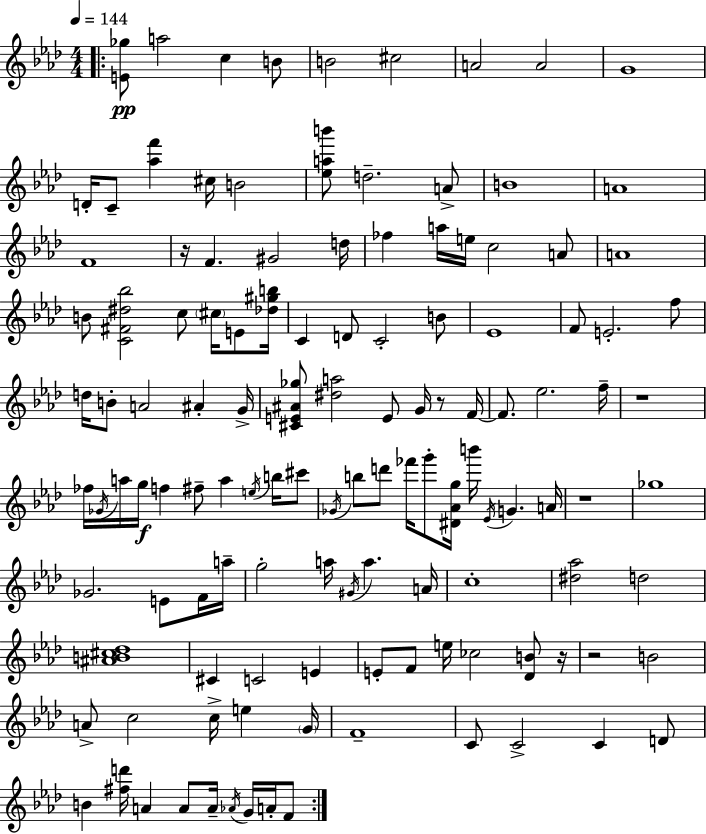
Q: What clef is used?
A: treble